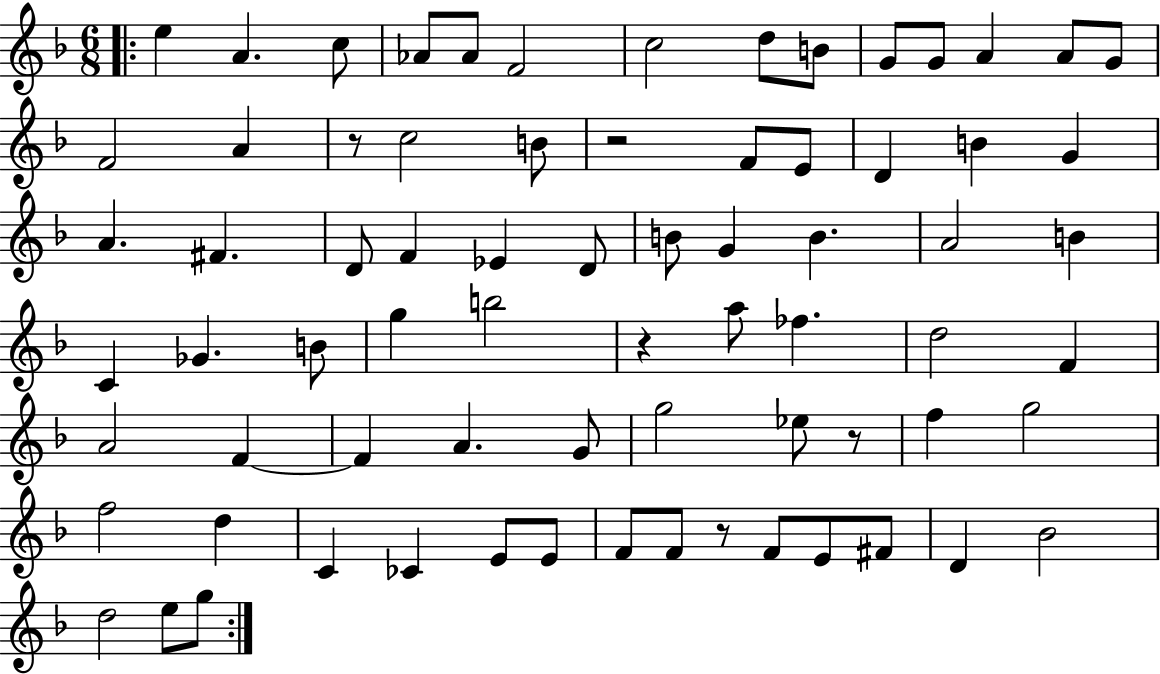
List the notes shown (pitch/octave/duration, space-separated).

E5/q A4/q. C5/e Ab4/e Ab4/e F4/h C5/h D5/e B4/e G4/e G4/e A4/q A4/e G4/e F4/h A4/q R/e C5/h B4/e R/h F4/e E4/e D4/q B4/q G4/q A4/q. F#4/q. D4/e F4/q Eb4/q D4/e B4/e G4/q B4/q. A4/h B4/q C4/q Gb4/q. B4/e G5/q B5/h R/q A5/e Fb5/q. D5/h F4/q A4/h F4/q F4/q A4/q. G4/e G5/h Eb5/e R/e F5/q G5/h F5/h D5/q C4/q Cb4/q E4/e E4/e F4/e F4/e R/e F4/e E4/e F#4/e D4/q Bb4/h D5/h E5/e G5/e